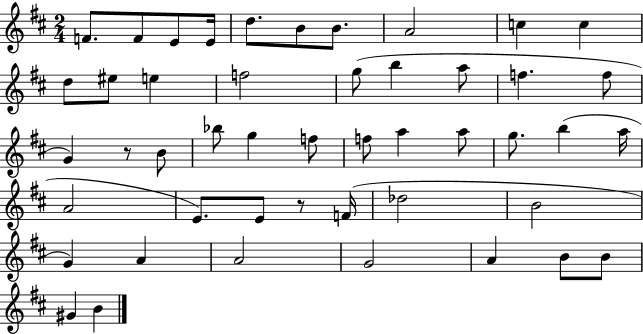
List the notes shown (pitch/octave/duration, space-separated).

F4/e. F4/e E4/e E4/s D5/e. B4/e B4/e. A4/h C5/q C5/q D5/e E#5/e E5/q F5/h G5/e B5/q A5/e F5/q. F5/e G4/q R/e B4/e Bb5/e G5/q F5/e F5/e A5/q A5/e G5/e. B5/q A5/s A4/h E4/e. E4/e R/e F4/s Db5/h B4/h G4/q A4/q A4/h G4/h A4/q B4/e B4/e G#4/q B4/q